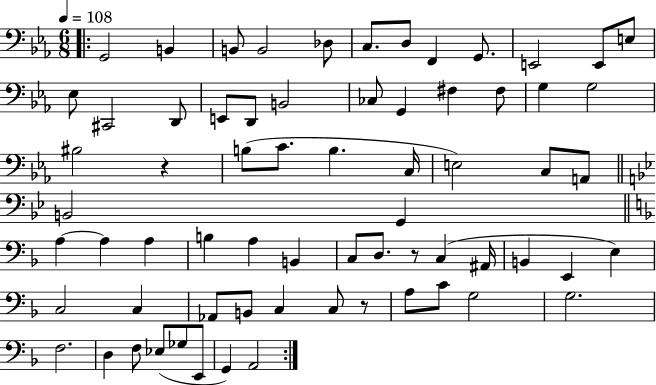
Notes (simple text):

G2/h B2/q B2/e B2/h Db3/e C3/e. D3/e F2/q G2/e. E2/h E2/e E3/e Eb3/e C#2/h D2/e E2/e D2/e B2/h Cb3/e G2/q F#3/q F#3/e G3/q G3/h B#3/h R/q B3/e C4/e. B3/q. C3/s E3/h C3/e A2/e B2/h G2/q A3/q A3/q A3/q B3/q A3/q B2/q C3/e D3/e. R/e C3/q A#2/s B2/q E2/q E3/q C3/h C3/q Ab2/e B2/e C3/q C3/e R/e A3/e C4/e G3/h G3/h. F3/h. D3/q F3/e Eb3/e Gb3/e E2/e G2/q A2/h